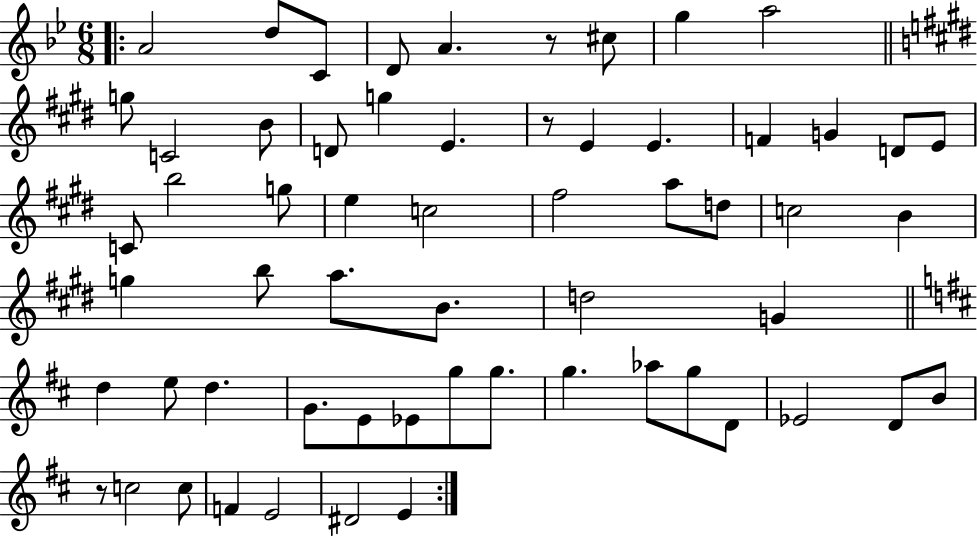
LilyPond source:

{
  \clef treble
  \numericTimeSignature
  \time 6/8
  \key bes \major
  \repeat volta 2 { \bar ".|:" a'2 d''8 c'8 | d'8 a'4. r8 cis''8 | g''4 a''2 | \bar "||" \break \key e \major g''8 c'2 b'8 | d'8 g''4 e'4. | r8 e'4 e'4. | f'4 g'4 d'8 e'8 | \break c'8 b''2 g''8 | e''4 c''2 | fis''2 a''8 d''8 | c''2 b'4 | \break g''4 b''8 a''8. b'8. | d''2 g'4 | \bar "||" \break \key b \minor d''4 e''8 d''4. | g'8. e'8 ees'8 g''8 g''8. | g''4. aes''8 g''8 d'8 | ees'2 d'8 b'8 | \break r8 c''2 c''8 | f'4 e'2 | dis'2 e'4 | }
}